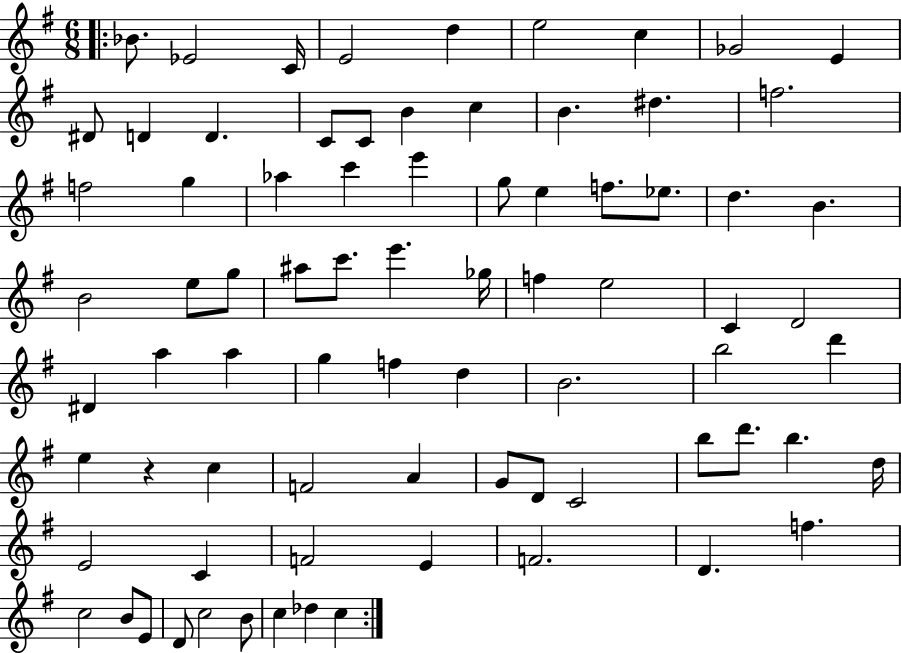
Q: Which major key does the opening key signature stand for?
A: G major